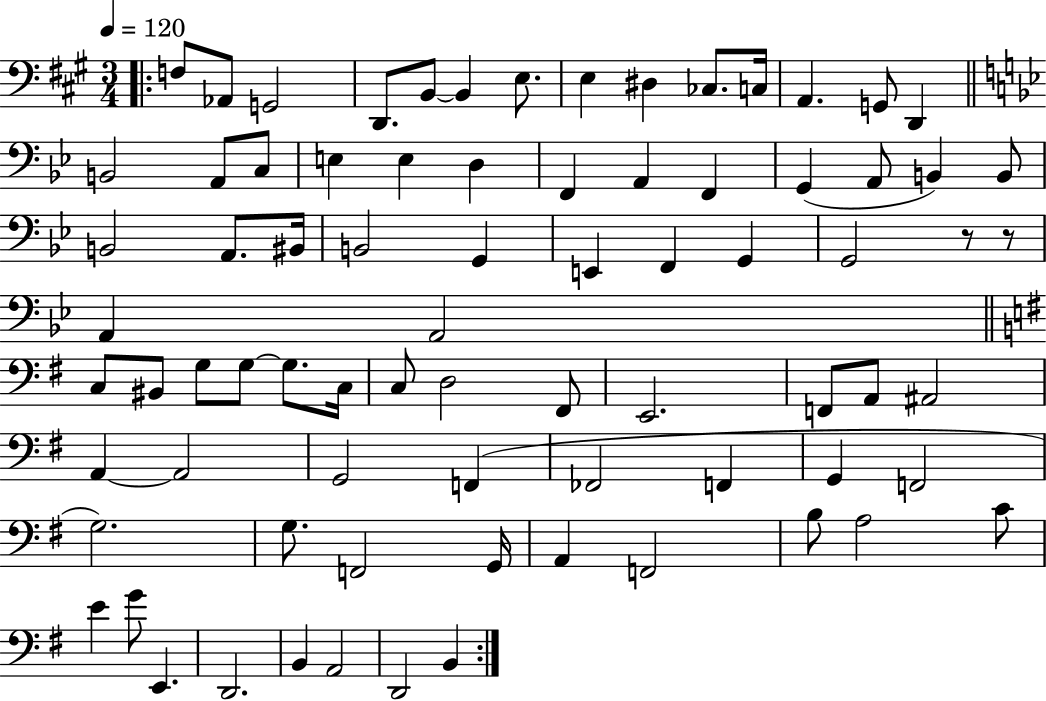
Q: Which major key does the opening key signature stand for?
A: A major